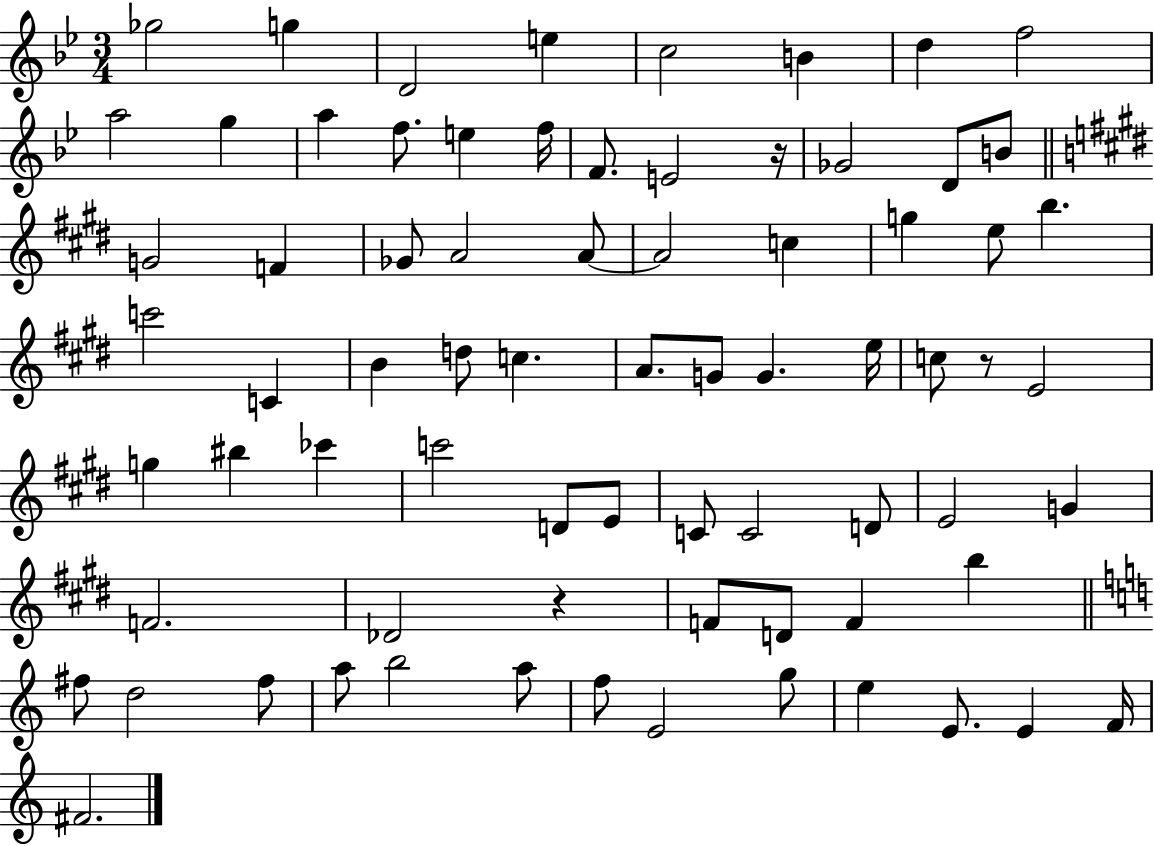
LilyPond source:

{
  \clef treble
  \numericTimeSignature
  \time 3/4
  \key bes \major
  ges''2 g''4 | d'2 e''4 | c''2 b'4 | d''4 f''2 | \break a''2 g''4 | a''4 f''8. e''4 f''16 | f'8. e'2 r16 | ges'2 d'8 b'8 | \break \bar "||" \break \key e \major g'2 f'4 | ges'8 a'2 a'8~ | a'2 c''4 | g''4 e''8 b''4. | \break c'''2 c'4 | b'4 d''8 c''4. | a'8. g'8 g'4. e''16 | c''8 r8 e'2 | \break g''4 bis''4 ces'''4 | c'''2 d'8 e'8 | c'8 c'2 d'8 | e'2 g'4 | \break f'2. | des'2 r4 | f'8 d'8 f'4 b''4 | \bar "||" \break \key c \major fis''8 d''2 fis''8 | a''8 b''2 a''8 | f''8 e'2 g''8 | e''4 e'8. e'4 f'16 | \break fis'2. | \bar "|."
}